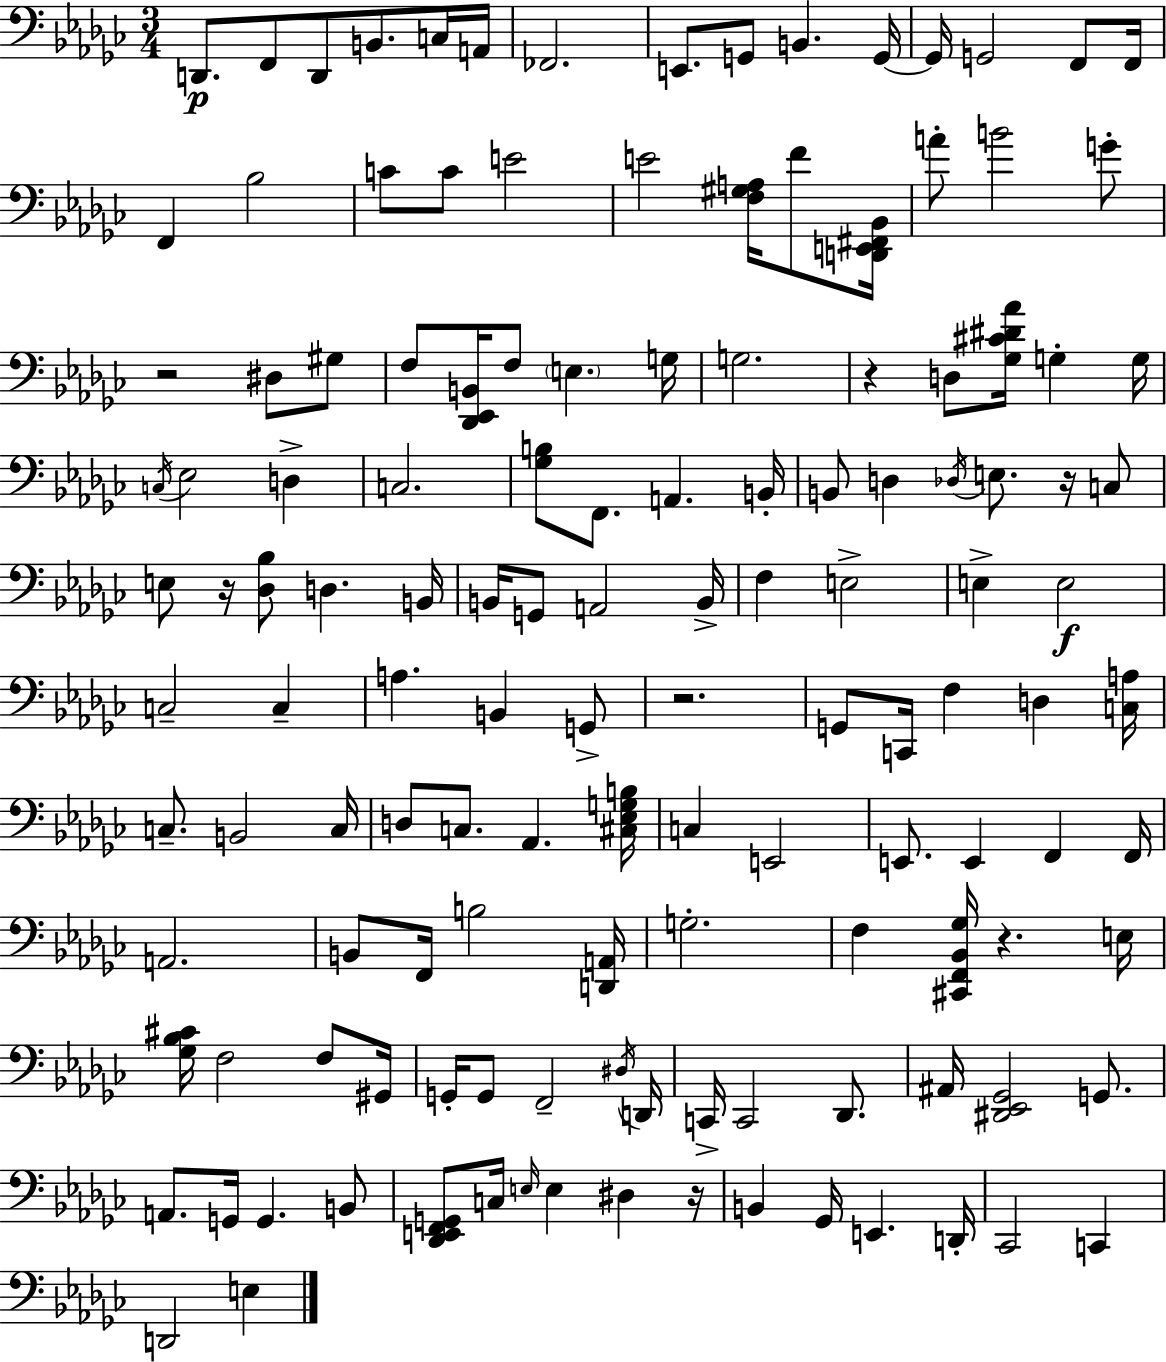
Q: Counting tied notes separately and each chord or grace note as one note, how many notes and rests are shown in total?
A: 135